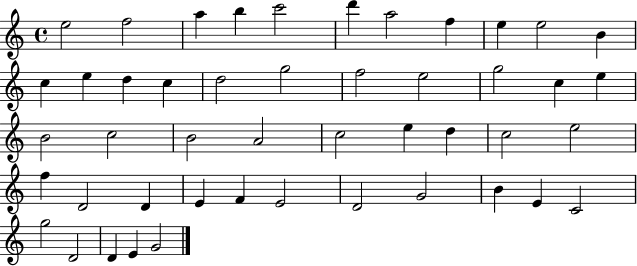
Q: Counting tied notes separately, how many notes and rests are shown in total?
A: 47